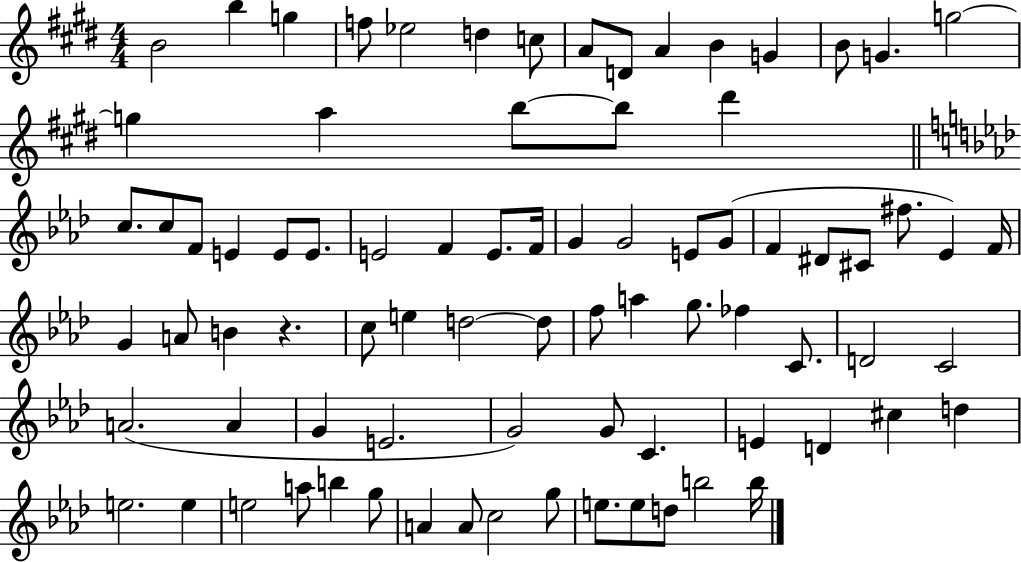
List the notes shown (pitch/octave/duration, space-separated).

B4/h B5/q G5/q F5/e Eb5/h D5/q C5/e A4/e D4/e A4/q B4/q G4/q B4/e G4/q. G5/h G5/q A5/q B5/e B5/e D#6/q C5/e. C5/e F4/e E4/q E4/e E4/e. E4/h F4/q E4/e. F4/s G4/q G4/h E4/e G4/e F4/q D#4/e C#4/e F#5/e. Eb4/q F4/s G4/q A4/e B4/q R/q. C5/e E5/q D5/h D5/e F5/e A5/q G5/e. Fb5/q C4/e. D4/h C4/h A4/h. A4/q G4/q E4/h. G4/h G4/e C4/q. E4/q D4/q C#5/q D5/q E5/h. E5/q E5/h A5/e B5/q G5/e A4/q A4/e C5/h G5/e E5/e. E5/e D5/e B5/h B5/s